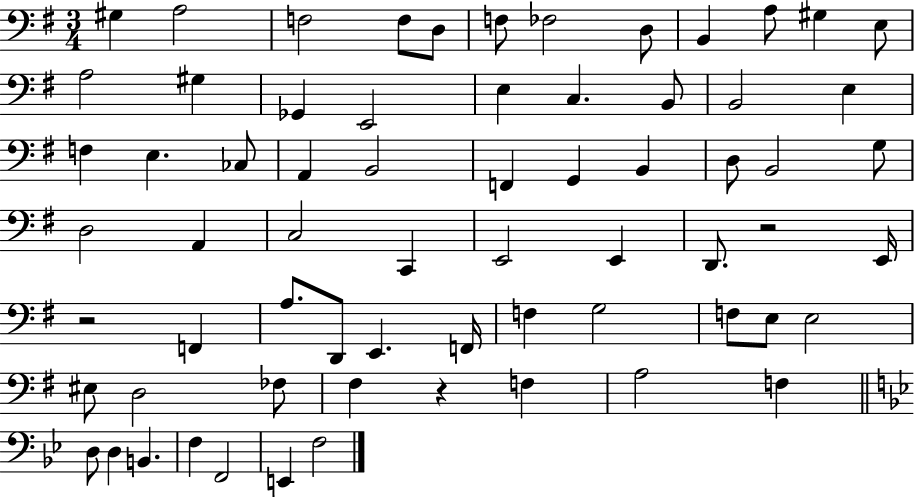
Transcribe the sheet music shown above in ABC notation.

X:1
T:
M:3/4
L:1/8
K:G clef=bass
^G,2 A,4 | =F,4 =F, D, | =F, _F,4 D, | B,,2 A, ^G,2 E, |
A,4 ^G,2 | _G,,2 E,,4 | E,2 C,3 B,, | B,,4 E,2 |
=F,2 E,3 _C, | A,,2 B,,4 | =F,,2 G,,2 B,,2 | D, B,,4 G, |
D,4 A,,2 | C,4 C,,2 | E,,4 E,,2 | D,,3/2 z4 E,,/2 |
z4 =F,,2 | A,3/2 D,, E,,3 =F,,/2 | =F,2 G,4 | =F, E, E,4 |
^E, D,4 _F, | F,2 z2 =F,2 | A,4 =F,2 ||
K:Bb clef=bass
D, D,2 =B,,3 | F,2 F,,4 | =E,,2 F,4 |]